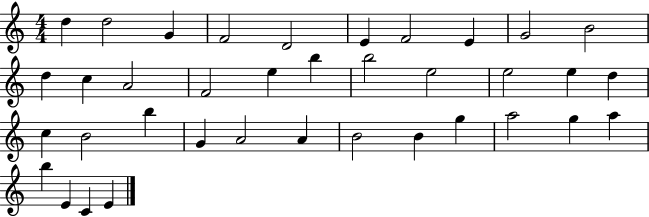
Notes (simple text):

D5/q D5/h G4/q F4/h D4/h E4/q F4/h E4/q G4/h B4/h D5/q C5/q A4/h F4/h E5/q B5/q B5/h E5/h E5/h E5/q D5/q C5/q B4/h B5/q G4/q A4/h A4/q B4/h B4/q G5/q A5/h G5/q A5/q B5/q E4/q C4/q E4/q